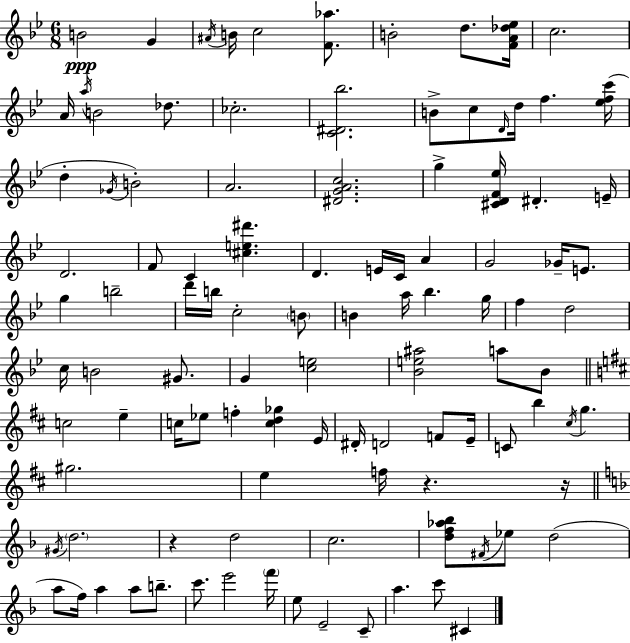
{
  \clef treble
  \numericTimeSignature
  \time 6/8
  \key g \minor
  b'2\ppp g'4 | \acciaccatura { ais'16 } b'16 c''2 <f' aes''>8. | b'2-. d''8. <f' a' des'' ees''>16 | c''2. | \break a'16 \acciaccatura { a''16 } b'2 des''8. | ces''2.-. | <c' dis' bes''>2. | b'8-> c''8 \grace { d'16 } d''16 f''4. <ees'' f'' c'''>16( | \break d''4-. \acciaccatura { ges'16 } b'2-.) | a'2. | <dis' g' a' c''>2. | g''4-> <cis' d' f' ees''>16 dis'4.-. e'16-- | \break d'2. | f'8 c'4 <cis'' e'' dis'''>4. | d'4. e'16 c'16 a'4 | g'2 ges'16-- e'8. | \break g''4 b''2-- | d'''16 b''16 c''2-. \parenthesize b'8 | b'4 a''16 bes''4. g''16 | f''4 d''2 | \break c''16 b'2 gis'8. | g'4 <c'' e''>2 | <bes' e'' ais''>2 a''8 bes'8 | \bar "||" \break \key b \minor c''2 e''4-- | c''16 ees''8 f''4-. <c'' d'' ges''>4 e'16 | dis'16-. d'2 f'8 e'16-- | c'8 b''4 \acciaccatura { cis''16 } g''4. | \break gis''2. | e''4 f''16 r4. r16 | \bar "||" \break \key f \major \acciaccatura { gis'16 } \parenthesize d''2. | r4 d''2 | c''2. | <d'' f'' aes'' bes''>8 \acciaccatura { fis'16 } ees''8 d''2( | \break a''8 f''16) a''4 a''8 b''8.-- | c'''8. e'''2 \parenthesize f'''16 | e''8 e'2-- c'8-- | a''4. c'''8 cis'4 | \break \bar "|."
}